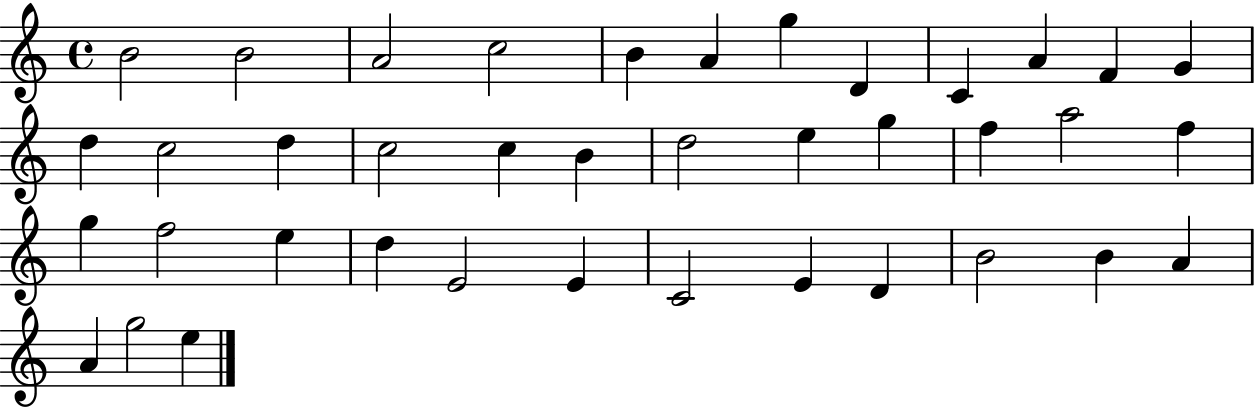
{
  \clef treble
  \time 4/4
  \defaultTimeSignature
  \key c \major
  b'2 b'2 | a'2 c''2 | b'4 a'4 g''4 d'4 | c'4 a'4 f'4 g'4 | \break d''4 c''2 d''4 | c''2 c''4 b'4 | d''2 e''4 g''4 | f''4 a''2 f''4 | \break g''4 f''2 e''4 | d''4 e'2 e'4 | c'2 e'4 d'4 | b'2 b'4 a'4 | \break a'4 g''2 e''4 | \bar "|."
}